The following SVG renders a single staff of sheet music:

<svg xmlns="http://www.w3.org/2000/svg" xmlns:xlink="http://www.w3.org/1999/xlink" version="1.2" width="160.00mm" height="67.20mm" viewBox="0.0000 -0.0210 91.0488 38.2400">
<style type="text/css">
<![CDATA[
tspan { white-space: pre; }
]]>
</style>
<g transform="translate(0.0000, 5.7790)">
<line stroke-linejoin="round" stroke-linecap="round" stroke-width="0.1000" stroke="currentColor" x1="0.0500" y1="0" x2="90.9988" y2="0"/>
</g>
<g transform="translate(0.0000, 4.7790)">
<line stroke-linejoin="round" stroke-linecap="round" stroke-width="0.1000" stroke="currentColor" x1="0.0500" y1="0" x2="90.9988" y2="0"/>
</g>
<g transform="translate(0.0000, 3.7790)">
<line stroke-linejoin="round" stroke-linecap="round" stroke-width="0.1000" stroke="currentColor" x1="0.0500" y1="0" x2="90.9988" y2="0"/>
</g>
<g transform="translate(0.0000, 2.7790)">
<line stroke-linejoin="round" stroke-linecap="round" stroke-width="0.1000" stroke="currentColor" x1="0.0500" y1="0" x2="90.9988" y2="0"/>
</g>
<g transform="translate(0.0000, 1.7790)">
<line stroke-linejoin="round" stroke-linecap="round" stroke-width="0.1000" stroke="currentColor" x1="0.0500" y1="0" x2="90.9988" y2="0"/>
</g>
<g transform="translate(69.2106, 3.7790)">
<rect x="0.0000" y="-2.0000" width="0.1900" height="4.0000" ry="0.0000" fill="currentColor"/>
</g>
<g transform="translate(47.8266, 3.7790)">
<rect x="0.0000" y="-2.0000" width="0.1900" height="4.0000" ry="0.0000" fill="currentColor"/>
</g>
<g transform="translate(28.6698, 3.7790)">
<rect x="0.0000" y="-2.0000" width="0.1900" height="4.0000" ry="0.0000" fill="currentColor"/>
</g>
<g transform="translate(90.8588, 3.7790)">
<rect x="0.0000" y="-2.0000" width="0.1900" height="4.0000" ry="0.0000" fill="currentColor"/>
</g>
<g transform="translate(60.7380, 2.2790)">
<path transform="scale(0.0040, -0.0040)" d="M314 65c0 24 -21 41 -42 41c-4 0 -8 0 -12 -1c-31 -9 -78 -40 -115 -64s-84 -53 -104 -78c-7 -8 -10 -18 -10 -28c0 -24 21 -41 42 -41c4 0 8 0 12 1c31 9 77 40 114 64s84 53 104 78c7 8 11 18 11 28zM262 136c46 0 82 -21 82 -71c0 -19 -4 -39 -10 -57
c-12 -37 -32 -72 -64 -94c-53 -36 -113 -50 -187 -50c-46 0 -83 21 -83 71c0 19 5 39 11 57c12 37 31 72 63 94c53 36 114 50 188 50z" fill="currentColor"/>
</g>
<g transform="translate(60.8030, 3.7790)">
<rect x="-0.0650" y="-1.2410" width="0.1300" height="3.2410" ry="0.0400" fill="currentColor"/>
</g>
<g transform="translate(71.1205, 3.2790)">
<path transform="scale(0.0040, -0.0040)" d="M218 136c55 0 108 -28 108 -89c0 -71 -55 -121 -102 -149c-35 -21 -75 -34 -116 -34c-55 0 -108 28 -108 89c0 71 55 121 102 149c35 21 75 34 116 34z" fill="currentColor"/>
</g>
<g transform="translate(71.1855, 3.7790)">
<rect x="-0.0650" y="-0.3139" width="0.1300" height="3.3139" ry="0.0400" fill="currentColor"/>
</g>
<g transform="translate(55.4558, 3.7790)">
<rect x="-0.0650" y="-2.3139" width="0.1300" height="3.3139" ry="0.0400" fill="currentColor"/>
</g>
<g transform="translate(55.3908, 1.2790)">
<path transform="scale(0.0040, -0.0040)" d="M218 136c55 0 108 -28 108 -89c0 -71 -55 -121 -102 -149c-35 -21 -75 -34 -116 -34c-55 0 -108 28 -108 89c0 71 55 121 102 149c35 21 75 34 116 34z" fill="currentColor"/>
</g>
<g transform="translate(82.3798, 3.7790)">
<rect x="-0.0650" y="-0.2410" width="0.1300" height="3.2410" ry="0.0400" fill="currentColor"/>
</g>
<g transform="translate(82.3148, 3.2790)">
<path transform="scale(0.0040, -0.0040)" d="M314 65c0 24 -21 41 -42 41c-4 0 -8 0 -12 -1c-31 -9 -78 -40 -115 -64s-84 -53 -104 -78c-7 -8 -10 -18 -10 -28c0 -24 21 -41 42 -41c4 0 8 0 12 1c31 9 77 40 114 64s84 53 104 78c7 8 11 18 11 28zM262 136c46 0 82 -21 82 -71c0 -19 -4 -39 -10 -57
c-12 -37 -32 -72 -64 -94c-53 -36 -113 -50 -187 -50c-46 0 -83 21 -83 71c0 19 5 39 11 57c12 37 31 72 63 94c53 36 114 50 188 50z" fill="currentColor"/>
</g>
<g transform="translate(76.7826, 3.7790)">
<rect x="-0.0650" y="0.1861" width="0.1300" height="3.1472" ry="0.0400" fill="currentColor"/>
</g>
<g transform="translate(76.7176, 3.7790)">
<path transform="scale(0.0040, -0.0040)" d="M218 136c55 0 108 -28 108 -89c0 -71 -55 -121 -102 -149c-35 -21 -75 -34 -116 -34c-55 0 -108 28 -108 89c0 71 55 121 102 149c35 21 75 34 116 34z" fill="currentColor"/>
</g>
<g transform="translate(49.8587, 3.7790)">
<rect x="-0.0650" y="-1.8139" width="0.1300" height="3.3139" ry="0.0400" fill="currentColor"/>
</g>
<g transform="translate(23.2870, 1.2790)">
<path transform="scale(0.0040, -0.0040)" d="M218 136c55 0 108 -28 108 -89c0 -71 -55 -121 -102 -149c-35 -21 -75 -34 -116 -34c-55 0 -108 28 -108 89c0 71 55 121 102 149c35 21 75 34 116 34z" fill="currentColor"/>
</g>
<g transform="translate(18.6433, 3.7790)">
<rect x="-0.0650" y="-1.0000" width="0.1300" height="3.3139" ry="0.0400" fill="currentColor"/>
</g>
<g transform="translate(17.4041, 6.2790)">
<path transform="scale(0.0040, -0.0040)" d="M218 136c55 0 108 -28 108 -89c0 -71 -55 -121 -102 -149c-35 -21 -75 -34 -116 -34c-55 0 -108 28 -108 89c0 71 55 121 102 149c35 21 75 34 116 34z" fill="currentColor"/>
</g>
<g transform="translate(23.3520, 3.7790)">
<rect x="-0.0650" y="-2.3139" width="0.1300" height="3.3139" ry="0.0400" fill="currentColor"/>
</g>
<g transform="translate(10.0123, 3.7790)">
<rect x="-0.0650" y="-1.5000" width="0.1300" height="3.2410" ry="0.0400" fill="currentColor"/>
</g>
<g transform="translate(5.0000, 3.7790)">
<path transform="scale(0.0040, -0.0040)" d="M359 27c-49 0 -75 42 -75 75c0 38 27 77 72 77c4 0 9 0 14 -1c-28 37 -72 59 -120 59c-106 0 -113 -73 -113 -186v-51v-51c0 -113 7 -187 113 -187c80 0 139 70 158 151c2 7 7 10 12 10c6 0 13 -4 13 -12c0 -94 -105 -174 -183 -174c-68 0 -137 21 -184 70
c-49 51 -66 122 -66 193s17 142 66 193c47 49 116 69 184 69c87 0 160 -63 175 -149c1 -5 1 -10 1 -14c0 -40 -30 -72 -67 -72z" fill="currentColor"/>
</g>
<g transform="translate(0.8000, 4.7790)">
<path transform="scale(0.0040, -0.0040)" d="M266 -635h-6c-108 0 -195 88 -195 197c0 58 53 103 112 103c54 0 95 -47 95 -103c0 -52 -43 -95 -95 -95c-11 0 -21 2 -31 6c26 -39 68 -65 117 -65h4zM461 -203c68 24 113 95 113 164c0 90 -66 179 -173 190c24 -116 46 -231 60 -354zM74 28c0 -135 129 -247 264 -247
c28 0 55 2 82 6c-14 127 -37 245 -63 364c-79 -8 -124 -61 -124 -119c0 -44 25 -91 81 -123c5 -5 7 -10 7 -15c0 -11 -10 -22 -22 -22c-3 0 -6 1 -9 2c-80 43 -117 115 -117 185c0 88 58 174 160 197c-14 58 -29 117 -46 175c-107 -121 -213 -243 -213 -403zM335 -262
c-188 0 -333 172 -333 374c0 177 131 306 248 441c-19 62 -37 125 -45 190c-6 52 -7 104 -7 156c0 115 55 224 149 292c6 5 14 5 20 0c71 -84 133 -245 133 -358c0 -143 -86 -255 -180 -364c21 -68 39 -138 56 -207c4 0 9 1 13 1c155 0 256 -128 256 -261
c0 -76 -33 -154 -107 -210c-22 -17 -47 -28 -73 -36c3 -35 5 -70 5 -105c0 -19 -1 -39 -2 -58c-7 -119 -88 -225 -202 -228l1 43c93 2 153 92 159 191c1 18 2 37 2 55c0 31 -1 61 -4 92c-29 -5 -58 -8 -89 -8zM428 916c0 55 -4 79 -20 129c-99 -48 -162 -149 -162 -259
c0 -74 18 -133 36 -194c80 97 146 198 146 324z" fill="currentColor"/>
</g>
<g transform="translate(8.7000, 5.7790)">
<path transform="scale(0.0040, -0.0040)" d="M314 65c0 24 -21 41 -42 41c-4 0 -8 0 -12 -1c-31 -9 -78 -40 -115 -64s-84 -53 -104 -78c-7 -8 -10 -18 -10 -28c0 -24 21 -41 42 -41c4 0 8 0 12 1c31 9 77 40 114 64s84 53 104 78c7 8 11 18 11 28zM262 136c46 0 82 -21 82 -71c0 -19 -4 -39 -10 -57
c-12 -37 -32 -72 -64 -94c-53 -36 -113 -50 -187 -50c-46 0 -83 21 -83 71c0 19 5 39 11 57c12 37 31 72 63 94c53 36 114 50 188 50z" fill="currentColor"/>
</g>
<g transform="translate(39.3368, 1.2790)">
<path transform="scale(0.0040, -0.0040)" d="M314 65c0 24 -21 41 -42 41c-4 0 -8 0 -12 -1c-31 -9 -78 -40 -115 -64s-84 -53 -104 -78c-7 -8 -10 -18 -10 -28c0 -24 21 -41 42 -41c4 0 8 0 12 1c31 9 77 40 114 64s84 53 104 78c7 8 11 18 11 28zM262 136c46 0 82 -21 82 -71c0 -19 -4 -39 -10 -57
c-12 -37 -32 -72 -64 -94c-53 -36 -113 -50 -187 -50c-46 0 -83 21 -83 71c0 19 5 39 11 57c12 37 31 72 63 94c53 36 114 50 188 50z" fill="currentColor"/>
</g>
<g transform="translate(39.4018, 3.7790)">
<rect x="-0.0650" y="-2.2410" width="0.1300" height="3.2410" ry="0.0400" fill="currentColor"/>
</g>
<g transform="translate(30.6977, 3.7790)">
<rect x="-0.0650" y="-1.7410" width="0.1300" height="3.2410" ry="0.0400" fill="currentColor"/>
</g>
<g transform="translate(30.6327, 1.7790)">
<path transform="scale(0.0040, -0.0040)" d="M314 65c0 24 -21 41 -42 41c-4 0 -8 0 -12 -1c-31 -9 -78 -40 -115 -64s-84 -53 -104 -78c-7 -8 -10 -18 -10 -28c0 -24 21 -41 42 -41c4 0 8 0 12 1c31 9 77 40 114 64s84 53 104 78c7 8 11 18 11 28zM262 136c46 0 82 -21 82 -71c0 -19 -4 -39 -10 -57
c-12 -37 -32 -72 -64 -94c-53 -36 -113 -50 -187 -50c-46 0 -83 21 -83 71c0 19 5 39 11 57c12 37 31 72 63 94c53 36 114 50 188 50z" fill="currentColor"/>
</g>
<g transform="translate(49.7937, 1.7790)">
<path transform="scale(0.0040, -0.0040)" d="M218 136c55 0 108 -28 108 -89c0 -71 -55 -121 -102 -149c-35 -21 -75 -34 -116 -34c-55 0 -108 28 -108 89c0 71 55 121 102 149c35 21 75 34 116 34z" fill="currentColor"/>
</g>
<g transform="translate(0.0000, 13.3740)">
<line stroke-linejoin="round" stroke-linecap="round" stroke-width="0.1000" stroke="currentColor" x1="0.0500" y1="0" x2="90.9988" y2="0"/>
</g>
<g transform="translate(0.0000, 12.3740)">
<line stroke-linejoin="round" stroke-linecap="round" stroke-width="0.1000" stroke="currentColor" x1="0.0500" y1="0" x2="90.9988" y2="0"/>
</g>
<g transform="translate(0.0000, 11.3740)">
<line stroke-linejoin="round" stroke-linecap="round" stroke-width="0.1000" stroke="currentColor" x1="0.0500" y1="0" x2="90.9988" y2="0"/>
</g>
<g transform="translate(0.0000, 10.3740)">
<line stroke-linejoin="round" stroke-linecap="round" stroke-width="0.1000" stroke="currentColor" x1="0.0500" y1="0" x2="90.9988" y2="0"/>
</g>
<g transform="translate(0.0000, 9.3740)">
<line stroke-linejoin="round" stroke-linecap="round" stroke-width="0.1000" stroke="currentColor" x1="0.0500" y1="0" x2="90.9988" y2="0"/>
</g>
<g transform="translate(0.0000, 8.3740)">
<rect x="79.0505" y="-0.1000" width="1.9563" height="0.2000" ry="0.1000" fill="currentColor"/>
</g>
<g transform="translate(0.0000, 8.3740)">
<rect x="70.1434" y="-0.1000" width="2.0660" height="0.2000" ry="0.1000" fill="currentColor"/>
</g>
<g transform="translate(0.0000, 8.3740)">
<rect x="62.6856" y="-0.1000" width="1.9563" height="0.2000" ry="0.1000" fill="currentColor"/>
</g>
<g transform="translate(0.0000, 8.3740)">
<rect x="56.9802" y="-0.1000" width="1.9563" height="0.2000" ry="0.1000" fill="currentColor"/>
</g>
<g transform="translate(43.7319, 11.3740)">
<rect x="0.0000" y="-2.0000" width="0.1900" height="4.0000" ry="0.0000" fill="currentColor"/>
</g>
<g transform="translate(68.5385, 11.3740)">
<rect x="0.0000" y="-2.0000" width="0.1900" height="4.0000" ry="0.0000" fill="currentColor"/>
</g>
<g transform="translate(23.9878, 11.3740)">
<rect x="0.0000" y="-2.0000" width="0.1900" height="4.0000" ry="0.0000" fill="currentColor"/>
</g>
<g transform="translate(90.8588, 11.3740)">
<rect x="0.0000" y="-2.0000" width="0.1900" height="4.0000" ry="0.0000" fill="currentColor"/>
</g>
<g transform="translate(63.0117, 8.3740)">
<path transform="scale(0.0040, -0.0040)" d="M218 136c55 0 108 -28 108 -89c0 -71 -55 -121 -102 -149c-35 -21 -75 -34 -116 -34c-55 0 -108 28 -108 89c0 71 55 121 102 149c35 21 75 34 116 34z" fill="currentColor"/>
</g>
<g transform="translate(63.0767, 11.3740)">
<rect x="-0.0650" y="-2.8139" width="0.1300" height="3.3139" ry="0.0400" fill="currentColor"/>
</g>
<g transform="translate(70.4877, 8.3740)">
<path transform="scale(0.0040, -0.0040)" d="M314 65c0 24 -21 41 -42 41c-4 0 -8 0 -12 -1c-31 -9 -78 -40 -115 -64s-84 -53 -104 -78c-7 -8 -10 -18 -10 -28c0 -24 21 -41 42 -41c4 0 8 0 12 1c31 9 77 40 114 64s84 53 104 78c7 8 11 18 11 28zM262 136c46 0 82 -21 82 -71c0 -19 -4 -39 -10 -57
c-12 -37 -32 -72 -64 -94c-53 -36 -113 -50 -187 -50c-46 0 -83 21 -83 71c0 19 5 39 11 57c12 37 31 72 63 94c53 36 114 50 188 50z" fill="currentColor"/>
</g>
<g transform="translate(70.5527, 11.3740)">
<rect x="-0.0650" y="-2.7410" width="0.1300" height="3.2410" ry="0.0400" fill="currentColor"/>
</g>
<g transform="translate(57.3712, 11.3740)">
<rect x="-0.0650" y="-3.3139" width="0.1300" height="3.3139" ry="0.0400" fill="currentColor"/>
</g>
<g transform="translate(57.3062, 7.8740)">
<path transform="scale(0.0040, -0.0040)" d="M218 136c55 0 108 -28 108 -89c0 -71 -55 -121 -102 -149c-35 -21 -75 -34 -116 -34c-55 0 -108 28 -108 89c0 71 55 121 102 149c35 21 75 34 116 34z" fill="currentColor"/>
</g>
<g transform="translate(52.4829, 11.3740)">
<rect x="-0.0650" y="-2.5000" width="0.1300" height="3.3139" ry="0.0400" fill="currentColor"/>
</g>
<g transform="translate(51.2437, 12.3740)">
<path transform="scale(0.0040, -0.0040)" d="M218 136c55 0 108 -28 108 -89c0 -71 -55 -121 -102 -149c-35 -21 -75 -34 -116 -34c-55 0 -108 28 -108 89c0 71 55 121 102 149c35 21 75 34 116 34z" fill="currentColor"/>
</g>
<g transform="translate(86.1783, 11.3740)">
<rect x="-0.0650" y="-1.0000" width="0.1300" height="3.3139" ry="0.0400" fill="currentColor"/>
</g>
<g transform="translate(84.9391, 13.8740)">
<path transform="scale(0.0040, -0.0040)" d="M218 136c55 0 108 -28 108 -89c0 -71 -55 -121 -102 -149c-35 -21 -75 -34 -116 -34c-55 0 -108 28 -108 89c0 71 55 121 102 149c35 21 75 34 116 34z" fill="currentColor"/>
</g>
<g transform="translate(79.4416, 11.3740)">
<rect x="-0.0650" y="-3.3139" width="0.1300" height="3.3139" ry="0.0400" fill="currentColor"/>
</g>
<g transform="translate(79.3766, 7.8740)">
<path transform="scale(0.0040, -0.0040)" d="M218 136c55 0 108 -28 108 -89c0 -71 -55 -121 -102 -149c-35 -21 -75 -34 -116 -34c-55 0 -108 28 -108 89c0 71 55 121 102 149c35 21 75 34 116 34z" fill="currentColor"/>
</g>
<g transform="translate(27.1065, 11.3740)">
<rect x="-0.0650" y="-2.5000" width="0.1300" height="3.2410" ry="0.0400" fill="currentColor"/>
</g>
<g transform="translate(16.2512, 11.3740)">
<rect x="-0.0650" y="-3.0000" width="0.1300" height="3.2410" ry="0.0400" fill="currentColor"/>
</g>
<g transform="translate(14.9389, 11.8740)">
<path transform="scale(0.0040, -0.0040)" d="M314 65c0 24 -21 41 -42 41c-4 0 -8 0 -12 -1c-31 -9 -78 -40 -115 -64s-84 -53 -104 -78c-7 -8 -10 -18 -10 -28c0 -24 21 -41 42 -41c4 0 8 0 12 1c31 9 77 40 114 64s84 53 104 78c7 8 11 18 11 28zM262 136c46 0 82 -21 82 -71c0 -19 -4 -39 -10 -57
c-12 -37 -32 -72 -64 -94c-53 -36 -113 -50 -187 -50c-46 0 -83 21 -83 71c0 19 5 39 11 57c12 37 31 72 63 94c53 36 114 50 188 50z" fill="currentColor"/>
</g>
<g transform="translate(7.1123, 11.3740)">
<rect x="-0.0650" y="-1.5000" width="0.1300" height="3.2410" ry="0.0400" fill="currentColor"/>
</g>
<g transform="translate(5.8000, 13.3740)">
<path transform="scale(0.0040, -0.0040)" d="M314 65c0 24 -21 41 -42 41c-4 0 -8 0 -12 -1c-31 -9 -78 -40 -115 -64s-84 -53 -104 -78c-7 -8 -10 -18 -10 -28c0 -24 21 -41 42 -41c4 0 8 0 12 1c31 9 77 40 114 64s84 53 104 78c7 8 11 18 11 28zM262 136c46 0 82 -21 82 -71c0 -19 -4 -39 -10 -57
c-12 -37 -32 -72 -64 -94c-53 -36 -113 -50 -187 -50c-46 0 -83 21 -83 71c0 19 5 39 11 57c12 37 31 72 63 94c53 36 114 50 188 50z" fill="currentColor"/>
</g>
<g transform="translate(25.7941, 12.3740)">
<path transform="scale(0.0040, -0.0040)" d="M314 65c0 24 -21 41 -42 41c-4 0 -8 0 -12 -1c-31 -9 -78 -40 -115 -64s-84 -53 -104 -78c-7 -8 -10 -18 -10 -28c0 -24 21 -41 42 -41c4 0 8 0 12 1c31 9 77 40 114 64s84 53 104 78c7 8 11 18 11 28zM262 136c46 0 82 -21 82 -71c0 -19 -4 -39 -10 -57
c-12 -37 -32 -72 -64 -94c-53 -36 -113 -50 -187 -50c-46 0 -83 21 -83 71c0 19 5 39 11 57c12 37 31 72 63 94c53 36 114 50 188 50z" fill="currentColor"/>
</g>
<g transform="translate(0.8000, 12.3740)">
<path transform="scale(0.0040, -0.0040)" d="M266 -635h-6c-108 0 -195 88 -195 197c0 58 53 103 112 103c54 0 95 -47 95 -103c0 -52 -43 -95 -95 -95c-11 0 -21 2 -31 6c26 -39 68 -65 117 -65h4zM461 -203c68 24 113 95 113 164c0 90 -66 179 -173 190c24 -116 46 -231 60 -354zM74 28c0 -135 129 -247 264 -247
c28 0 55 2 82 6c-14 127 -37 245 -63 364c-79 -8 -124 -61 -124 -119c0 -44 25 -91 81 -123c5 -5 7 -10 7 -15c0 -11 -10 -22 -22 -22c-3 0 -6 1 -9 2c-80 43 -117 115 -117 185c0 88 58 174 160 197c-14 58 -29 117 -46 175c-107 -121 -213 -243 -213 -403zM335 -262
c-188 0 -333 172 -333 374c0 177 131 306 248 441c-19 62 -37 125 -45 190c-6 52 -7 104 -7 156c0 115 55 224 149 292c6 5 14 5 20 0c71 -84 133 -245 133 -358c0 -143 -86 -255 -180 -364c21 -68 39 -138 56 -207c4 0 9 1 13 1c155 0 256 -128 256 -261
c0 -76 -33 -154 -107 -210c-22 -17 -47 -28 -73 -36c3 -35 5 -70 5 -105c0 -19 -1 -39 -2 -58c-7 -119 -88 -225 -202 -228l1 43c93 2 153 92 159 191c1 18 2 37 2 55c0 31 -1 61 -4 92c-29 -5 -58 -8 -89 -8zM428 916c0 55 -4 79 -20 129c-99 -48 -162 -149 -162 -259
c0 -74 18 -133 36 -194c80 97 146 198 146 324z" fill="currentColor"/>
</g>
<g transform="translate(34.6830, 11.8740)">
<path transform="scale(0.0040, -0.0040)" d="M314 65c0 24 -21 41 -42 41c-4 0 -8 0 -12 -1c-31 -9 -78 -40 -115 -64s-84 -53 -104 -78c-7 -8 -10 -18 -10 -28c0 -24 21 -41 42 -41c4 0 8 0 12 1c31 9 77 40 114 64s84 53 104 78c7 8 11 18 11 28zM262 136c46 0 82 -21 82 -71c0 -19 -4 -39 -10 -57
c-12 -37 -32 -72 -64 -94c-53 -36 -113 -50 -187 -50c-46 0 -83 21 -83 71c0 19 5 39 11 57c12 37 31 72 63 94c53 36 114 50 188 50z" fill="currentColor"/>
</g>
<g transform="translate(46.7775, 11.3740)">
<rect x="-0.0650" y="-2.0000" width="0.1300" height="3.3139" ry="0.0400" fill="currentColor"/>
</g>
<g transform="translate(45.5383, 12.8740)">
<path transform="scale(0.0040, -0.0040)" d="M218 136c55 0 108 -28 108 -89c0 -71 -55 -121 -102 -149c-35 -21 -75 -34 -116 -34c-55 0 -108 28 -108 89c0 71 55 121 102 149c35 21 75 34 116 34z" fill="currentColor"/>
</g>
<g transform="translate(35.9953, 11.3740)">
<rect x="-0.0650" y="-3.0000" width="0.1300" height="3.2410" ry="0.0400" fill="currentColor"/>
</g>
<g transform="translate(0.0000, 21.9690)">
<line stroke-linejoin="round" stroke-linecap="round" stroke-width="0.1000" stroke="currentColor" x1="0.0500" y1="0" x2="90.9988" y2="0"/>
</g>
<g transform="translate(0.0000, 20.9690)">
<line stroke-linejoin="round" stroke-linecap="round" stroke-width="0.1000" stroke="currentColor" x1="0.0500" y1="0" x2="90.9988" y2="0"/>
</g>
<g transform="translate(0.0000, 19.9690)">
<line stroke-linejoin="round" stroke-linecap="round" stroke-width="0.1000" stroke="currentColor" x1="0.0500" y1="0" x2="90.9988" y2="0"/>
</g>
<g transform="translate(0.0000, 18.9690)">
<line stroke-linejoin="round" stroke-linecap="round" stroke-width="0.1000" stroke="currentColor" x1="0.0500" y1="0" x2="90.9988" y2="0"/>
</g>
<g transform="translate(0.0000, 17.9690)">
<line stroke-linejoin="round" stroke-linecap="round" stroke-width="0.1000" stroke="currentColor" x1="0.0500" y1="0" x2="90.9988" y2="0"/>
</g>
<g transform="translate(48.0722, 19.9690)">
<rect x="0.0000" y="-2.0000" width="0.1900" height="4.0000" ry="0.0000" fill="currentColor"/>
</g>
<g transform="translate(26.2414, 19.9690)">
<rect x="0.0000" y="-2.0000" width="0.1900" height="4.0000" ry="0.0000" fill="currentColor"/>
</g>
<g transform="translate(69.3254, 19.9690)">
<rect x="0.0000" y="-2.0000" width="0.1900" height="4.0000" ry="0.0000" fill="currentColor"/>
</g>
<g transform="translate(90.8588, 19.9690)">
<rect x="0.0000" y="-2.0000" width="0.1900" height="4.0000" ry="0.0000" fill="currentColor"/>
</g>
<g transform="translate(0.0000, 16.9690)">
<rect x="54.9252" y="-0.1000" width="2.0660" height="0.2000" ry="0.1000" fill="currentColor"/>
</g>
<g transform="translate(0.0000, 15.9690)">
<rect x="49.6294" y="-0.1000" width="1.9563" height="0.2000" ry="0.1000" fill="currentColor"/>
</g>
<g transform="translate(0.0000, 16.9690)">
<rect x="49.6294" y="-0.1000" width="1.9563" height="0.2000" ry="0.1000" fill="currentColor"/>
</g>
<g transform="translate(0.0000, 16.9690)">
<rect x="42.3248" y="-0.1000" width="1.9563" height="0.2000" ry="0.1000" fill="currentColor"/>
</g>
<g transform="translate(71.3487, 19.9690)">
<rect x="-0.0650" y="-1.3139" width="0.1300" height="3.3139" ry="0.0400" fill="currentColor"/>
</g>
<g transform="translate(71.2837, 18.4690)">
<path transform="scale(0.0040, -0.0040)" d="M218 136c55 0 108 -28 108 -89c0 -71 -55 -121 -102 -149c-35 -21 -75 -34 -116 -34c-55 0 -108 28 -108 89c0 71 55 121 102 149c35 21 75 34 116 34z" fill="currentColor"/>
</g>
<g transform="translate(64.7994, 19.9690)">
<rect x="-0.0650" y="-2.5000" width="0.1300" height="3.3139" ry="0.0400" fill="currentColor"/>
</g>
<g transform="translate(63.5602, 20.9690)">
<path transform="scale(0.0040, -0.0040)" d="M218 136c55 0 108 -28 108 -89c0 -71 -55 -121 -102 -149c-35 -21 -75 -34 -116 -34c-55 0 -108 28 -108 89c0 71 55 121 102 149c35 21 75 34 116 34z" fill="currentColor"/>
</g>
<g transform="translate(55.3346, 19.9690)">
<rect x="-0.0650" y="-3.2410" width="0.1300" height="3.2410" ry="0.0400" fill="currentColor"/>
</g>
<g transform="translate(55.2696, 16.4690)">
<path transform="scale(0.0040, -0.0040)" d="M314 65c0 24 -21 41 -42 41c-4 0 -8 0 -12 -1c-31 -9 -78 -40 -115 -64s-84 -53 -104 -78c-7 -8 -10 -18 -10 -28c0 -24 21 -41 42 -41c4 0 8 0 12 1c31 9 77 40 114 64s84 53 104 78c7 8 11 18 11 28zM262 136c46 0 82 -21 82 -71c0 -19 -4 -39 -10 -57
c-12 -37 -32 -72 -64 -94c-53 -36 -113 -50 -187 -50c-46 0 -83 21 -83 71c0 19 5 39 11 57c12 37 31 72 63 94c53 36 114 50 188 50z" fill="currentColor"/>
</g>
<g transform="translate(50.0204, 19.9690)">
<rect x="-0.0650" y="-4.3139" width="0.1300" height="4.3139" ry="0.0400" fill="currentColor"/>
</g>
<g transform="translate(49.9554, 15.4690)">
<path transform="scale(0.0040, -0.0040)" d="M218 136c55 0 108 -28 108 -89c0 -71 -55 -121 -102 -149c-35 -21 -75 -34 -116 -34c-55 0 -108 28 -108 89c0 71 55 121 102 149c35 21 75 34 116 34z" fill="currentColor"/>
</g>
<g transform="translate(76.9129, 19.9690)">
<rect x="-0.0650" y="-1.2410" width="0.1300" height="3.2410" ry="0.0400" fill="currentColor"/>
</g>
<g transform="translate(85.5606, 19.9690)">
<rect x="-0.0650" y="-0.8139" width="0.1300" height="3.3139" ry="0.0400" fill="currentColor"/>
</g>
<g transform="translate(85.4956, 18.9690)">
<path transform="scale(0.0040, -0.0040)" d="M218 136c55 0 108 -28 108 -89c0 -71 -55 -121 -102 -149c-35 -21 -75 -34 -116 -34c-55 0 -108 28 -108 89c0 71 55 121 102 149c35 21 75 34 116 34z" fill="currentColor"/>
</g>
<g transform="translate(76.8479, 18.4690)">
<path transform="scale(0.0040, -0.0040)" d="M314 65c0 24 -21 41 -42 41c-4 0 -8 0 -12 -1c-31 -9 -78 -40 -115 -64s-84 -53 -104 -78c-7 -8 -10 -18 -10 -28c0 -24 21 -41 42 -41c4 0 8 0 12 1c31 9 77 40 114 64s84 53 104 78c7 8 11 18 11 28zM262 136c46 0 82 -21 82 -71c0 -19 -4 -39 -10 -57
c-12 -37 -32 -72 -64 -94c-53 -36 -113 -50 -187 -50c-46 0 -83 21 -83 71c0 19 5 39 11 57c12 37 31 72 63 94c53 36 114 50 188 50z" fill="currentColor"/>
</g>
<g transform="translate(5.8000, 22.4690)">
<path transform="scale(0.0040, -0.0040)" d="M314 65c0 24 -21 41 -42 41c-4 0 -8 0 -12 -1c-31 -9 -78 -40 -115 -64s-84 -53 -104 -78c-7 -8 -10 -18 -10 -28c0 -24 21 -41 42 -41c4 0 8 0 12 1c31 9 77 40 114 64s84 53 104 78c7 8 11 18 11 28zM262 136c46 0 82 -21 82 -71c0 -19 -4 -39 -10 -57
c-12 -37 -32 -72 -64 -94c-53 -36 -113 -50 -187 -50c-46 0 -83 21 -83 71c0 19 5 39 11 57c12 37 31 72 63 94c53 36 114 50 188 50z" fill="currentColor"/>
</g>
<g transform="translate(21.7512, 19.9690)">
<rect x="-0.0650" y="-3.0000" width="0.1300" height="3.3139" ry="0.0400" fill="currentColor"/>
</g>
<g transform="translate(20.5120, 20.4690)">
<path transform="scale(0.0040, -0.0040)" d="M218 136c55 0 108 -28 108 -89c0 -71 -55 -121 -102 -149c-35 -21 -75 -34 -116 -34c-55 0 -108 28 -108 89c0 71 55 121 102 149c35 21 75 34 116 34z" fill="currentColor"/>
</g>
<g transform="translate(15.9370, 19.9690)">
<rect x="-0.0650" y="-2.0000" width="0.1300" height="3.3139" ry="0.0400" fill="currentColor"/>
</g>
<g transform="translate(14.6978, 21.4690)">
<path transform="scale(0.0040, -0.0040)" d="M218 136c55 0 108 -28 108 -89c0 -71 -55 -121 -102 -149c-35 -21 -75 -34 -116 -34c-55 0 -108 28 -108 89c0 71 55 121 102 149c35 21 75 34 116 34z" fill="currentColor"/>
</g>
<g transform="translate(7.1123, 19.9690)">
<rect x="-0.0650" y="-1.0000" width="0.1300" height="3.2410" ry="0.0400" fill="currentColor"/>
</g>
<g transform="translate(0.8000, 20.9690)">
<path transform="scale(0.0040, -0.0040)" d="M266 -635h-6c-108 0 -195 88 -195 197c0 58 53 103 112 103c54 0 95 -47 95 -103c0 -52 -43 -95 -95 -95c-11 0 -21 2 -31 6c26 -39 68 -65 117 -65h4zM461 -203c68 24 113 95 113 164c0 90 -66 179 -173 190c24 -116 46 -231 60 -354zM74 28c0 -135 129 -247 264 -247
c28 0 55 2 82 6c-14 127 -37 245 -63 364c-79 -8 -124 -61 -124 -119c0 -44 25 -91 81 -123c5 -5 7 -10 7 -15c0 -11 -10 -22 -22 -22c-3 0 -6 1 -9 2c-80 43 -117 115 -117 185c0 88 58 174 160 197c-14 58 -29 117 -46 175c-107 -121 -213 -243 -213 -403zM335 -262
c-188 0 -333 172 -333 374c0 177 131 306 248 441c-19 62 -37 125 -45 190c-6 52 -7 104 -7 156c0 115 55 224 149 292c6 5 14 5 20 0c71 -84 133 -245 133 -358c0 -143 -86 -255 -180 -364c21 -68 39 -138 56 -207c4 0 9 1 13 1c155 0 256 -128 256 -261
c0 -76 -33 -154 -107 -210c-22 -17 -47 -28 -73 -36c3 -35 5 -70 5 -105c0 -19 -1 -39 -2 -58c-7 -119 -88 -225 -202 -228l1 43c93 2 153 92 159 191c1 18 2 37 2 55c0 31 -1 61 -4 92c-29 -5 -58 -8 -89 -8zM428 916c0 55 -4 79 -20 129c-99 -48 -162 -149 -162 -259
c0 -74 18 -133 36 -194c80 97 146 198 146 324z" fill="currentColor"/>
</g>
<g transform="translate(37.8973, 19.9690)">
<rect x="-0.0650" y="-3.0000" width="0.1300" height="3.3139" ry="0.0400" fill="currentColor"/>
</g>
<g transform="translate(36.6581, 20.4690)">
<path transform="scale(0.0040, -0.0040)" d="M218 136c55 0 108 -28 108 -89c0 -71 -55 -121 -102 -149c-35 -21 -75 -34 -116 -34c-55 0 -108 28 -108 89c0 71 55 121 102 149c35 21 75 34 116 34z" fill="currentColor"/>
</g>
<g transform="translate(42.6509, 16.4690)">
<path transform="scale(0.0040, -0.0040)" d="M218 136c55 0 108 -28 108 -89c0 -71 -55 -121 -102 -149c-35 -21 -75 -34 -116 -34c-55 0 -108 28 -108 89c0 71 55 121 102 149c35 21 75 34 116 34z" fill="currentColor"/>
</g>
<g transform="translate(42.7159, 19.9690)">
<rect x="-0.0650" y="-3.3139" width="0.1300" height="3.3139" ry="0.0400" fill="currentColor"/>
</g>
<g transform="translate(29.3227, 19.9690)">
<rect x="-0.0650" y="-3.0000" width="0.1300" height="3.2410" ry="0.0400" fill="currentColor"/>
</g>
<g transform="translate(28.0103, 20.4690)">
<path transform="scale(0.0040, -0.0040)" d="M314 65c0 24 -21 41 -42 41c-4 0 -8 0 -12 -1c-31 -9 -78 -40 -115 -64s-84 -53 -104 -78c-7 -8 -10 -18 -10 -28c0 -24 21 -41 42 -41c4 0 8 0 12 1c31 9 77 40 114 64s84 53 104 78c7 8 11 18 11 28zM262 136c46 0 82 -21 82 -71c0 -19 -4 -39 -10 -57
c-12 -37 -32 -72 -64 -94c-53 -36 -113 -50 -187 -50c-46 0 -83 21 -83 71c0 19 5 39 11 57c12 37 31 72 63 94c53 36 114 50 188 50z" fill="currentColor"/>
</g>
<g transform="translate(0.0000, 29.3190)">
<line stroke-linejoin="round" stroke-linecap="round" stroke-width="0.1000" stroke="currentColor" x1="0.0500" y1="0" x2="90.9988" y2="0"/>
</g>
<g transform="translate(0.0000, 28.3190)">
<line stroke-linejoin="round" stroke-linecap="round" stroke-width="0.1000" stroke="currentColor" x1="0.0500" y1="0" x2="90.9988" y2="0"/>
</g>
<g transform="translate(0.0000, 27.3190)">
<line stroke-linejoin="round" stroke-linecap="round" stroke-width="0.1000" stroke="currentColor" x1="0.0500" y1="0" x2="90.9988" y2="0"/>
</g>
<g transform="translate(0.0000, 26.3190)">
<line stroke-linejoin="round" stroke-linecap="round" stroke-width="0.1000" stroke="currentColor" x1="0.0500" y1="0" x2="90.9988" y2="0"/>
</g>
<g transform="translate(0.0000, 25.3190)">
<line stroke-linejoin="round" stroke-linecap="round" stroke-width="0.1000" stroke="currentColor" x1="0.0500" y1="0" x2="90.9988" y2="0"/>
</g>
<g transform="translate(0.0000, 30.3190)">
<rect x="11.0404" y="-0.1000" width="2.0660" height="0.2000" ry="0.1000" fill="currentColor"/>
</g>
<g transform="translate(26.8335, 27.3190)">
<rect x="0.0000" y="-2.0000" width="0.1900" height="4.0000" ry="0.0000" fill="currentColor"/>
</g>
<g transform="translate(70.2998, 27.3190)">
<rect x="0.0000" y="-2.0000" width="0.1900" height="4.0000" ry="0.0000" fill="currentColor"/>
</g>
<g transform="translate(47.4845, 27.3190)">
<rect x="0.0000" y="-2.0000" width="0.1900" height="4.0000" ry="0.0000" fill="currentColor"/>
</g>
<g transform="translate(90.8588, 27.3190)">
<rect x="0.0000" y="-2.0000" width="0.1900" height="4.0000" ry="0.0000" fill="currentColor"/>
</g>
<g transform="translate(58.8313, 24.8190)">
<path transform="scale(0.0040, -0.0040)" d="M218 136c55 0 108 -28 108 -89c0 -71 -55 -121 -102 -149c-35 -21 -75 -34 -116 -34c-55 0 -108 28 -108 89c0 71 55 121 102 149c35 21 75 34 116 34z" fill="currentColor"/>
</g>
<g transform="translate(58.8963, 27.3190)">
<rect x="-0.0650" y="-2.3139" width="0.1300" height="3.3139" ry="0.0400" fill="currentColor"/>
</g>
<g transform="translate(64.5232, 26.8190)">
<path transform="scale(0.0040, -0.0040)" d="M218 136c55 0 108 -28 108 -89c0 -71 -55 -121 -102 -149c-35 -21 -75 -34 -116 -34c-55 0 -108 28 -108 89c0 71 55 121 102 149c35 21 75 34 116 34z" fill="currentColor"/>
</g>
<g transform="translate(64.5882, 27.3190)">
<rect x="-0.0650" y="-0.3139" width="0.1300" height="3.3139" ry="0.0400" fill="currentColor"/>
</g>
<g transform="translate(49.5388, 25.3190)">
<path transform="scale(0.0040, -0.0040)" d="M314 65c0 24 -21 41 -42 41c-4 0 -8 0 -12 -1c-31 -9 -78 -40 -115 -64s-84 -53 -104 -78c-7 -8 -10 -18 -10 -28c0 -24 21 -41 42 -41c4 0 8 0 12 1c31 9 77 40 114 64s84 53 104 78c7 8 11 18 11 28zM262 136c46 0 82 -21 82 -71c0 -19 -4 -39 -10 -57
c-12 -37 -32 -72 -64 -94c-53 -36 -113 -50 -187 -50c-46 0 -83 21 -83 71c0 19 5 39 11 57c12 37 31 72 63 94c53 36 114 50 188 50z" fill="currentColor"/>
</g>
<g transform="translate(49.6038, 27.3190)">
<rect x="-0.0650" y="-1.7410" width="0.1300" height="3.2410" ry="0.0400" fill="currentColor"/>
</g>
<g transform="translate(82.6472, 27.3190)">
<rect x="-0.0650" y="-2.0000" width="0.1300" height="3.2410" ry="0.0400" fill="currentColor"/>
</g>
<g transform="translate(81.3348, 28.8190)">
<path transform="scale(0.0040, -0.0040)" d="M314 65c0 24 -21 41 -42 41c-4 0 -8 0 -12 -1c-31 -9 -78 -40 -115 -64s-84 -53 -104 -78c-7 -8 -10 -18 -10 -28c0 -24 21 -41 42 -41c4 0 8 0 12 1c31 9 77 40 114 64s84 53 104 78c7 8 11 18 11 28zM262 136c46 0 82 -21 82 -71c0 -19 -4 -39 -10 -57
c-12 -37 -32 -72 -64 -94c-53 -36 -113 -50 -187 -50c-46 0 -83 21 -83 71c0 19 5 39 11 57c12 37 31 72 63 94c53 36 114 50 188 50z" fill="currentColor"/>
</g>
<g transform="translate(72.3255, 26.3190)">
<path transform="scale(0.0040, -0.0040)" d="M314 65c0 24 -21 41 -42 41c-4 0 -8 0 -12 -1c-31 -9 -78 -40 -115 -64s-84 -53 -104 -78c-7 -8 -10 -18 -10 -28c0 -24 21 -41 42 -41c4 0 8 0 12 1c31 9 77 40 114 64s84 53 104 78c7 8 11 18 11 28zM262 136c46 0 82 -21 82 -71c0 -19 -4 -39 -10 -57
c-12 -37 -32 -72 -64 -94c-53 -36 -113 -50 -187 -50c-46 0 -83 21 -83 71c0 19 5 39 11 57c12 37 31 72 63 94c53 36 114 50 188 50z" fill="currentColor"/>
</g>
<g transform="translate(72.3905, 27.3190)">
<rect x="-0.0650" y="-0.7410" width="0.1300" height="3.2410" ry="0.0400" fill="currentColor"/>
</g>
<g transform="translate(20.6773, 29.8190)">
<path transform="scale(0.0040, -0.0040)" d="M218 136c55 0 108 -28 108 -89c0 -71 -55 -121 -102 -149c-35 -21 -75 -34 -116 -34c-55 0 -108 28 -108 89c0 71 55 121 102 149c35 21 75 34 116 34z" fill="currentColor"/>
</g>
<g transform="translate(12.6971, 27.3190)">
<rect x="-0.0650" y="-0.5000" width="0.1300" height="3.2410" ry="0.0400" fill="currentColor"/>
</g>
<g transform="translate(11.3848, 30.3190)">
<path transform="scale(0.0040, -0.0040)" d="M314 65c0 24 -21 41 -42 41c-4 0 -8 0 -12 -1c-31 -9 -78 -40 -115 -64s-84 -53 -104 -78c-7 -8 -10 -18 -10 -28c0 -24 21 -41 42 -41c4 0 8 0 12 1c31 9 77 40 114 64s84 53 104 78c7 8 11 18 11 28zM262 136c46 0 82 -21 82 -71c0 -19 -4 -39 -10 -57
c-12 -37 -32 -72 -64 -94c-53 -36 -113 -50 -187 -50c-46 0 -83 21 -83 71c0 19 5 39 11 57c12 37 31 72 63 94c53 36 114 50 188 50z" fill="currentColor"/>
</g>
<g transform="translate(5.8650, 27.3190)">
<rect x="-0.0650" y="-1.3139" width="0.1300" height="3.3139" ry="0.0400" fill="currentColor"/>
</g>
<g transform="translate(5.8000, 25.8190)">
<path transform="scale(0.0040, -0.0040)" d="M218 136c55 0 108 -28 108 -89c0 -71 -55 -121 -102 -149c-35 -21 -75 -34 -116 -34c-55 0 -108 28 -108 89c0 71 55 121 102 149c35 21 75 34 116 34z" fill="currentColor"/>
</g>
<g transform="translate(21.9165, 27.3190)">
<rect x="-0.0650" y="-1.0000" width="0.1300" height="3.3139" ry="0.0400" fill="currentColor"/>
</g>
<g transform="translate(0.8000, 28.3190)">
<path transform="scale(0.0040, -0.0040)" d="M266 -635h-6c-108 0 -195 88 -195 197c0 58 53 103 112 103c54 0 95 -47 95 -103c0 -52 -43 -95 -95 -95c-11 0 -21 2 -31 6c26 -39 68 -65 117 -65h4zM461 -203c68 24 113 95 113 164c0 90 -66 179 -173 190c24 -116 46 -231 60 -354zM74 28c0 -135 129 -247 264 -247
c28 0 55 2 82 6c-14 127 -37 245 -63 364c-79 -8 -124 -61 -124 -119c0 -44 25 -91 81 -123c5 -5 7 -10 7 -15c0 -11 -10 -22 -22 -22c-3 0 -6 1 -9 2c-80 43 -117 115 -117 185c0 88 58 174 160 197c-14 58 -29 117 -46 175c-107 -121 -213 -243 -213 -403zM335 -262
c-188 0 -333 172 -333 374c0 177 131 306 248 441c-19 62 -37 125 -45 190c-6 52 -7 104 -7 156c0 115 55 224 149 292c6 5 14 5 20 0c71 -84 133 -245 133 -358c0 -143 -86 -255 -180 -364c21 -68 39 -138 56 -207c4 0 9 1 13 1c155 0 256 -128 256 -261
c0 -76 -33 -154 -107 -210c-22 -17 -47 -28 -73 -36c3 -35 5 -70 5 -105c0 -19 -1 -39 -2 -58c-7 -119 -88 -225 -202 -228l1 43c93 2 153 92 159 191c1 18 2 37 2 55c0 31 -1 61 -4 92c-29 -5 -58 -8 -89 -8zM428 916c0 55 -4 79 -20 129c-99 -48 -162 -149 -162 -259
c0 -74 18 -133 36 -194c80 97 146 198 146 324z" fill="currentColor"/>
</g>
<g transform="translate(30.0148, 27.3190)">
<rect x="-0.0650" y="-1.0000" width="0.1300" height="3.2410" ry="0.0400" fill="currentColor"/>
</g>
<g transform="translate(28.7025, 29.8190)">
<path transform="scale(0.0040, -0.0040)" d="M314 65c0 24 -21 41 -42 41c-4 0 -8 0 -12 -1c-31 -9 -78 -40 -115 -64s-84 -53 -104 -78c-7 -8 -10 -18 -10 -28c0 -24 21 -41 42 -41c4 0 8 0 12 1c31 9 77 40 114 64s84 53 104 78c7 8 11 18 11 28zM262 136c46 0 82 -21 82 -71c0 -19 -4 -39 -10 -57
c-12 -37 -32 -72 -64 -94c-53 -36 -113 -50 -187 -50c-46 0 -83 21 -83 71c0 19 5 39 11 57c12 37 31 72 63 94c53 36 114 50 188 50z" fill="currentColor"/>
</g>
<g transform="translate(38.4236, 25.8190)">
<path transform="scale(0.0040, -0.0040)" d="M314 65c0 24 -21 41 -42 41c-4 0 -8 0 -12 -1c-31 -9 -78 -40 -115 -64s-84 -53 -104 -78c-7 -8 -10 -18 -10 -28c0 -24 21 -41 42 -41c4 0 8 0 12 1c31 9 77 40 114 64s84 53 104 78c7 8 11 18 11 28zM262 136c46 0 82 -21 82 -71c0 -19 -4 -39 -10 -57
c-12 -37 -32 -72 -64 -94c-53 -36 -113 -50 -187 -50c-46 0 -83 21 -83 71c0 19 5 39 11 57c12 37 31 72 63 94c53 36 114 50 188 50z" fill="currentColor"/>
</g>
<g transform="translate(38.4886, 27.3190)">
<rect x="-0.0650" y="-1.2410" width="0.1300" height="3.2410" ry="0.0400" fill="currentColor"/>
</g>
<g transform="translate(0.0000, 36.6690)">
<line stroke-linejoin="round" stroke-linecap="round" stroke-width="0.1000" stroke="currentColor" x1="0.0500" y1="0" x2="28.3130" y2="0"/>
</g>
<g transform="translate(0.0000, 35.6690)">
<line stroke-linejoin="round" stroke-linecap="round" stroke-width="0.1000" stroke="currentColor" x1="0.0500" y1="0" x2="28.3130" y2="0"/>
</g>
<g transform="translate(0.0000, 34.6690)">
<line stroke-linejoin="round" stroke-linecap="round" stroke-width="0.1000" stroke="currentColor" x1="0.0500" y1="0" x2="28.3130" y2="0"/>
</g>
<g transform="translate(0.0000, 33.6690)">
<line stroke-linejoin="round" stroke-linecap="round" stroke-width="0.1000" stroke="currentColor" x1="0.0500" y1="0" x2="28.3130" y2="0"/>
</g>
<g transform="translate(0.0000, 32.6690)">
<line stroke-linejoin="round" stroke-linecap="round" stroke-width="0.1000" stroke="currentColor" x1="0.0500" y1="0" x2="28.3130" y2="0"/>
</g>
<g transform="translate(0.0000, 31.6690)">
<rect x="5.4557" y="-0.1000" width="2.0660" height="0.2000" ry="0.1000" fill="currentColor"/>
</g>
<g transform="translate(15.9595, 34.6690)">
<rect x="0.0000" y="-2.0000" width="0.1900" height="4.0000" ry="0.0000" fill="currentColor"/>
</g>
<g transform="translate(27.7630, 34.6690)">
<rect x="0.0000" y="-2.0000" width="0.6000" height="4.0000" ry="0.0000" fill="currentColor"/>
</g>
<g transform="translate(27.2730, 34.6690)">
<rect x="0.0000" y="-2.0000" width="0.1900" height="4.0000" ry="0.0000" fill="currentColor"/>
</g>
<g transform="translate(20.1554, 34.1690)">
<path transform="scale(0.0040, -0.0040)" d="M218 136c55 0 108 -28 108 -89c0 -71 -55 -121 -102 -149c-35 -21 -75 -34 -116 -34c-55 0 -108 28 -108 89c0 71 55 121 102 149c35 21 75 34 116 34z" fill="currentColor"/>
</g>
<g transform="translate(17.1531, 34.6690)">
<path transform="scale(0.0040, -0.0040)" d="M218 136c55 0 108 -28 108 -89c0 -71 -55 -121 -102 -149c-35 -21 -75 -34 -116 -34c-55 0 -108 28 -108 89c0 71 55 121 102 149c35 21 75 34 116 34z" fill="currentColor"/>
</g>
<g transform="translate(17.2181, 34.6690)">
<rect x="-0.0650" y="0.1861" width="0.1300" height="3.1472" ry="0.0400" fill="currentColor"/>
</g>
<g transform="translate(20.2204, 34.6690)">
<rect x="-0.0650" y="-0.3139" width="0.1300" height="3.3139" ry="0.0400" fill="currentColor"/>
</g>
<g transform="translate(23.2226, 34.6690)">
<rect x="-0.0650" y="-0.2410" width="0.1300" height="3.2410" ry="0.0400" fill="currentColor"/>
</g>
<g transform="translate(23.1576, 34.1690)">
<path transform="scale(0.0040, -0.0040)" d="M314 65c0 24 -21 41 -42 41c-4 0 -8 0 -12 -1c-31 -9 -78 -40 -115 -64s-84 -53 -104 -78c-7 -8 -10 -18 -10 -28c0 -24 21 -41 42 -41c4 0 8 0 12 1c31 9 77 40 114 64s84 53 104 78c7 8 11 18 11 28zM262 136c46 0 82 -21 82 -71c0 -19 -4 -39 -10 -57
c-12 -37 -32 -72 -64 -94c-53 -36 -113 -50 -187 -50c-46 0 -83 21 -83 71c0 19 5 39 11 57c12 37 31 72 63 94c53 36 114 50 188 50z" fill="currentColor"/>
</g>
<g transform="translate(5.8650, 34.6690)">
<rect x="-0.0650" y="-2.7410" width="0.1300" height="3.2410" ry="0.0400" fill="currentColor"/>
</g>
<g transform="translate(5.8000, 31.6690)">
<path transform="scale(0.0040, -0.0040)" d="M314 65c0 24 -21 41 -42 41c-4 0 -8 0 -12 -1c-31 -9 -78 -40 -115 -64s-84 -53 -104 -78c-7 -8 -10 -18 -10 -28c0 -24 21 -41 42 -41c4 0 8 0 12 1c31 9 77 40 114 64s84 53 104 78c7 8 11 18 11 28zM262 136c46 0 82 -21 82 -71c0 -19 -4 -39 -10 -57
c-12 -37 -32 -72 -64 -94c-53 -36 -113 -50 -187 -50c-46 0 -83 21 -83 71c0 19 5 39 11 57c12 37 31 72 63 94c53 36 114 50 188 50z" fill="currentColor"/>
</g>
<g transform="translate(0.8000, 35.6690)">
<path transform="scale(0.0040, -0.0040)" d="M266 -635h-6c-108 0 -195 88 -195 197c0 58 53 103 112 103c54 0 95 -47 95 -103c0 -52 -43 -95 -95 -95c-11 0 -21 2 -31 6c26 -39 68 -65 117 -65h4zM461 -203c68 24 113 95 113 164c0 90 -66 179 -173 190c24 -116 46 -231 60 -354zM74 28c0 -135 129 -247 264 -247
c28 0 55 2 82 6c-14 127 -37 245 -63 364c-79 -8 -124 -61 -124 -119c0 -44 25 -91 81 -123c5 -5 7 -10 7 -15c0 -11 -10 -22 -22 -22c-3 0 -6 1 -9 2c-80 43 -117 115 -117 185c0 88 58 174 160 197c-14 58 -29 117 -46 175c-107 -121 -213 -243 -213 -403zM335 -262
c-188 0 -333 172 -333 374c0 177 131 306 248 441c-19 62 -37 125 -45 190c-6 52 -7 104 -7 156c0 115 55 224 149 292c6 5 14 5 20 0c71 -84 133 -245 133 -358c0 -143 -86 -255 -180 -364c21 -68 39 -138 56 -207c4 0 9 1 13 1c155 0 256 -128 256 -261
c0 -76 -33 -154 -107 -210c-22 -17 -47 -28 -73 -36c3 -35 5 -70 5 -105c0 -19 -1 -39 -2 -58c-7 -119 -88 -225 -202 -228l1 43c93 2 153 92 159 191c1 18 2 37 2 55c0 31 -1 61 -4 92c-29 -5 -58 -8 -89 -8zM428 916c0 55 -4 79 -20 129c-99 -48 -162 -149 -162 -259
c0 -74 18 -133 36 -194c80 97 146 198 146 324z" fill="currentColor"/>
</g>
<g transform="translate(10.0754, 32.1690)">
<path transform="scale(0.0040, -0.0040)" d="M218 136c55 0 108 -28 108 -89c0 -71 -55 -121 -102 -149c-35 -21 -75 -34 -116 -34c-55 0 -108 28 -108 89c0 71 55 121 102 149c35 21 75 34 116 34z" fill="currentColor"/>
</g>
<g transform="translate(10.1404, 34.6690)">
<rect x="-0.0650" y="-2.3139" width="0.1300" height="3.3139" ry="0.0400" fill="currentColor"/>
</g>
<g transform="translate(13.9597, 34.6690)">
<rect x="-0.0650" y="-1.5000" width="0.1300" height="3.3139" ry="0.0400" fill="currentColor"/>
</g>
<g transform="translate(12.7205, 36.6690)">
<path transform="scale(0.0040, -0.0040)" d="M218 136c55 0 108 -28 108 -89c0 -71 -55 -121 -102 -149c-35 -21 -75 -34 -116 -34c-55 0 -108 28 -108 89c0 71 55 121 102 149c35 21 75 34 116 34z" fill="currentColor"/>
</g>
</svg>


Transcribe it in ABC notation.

X:1
T:
M:C
L:1/8
K:C
E4 D2 g2 | f4 g4 | f2 g2 e4 | c2 B2 c4 |
E4 A4 | G4 A4 | F2 G2 b2 a2 | a4 b2 D2 |
D4 F2 A2 | A4 A2 b2 | d'2 b4 G2 | e2 e4 d2 |
e2 C4 D2 | D4 e4 | f4 g2 c2 | d4 F4 |
a4 g2 E2 | B2 c2 c4 |]